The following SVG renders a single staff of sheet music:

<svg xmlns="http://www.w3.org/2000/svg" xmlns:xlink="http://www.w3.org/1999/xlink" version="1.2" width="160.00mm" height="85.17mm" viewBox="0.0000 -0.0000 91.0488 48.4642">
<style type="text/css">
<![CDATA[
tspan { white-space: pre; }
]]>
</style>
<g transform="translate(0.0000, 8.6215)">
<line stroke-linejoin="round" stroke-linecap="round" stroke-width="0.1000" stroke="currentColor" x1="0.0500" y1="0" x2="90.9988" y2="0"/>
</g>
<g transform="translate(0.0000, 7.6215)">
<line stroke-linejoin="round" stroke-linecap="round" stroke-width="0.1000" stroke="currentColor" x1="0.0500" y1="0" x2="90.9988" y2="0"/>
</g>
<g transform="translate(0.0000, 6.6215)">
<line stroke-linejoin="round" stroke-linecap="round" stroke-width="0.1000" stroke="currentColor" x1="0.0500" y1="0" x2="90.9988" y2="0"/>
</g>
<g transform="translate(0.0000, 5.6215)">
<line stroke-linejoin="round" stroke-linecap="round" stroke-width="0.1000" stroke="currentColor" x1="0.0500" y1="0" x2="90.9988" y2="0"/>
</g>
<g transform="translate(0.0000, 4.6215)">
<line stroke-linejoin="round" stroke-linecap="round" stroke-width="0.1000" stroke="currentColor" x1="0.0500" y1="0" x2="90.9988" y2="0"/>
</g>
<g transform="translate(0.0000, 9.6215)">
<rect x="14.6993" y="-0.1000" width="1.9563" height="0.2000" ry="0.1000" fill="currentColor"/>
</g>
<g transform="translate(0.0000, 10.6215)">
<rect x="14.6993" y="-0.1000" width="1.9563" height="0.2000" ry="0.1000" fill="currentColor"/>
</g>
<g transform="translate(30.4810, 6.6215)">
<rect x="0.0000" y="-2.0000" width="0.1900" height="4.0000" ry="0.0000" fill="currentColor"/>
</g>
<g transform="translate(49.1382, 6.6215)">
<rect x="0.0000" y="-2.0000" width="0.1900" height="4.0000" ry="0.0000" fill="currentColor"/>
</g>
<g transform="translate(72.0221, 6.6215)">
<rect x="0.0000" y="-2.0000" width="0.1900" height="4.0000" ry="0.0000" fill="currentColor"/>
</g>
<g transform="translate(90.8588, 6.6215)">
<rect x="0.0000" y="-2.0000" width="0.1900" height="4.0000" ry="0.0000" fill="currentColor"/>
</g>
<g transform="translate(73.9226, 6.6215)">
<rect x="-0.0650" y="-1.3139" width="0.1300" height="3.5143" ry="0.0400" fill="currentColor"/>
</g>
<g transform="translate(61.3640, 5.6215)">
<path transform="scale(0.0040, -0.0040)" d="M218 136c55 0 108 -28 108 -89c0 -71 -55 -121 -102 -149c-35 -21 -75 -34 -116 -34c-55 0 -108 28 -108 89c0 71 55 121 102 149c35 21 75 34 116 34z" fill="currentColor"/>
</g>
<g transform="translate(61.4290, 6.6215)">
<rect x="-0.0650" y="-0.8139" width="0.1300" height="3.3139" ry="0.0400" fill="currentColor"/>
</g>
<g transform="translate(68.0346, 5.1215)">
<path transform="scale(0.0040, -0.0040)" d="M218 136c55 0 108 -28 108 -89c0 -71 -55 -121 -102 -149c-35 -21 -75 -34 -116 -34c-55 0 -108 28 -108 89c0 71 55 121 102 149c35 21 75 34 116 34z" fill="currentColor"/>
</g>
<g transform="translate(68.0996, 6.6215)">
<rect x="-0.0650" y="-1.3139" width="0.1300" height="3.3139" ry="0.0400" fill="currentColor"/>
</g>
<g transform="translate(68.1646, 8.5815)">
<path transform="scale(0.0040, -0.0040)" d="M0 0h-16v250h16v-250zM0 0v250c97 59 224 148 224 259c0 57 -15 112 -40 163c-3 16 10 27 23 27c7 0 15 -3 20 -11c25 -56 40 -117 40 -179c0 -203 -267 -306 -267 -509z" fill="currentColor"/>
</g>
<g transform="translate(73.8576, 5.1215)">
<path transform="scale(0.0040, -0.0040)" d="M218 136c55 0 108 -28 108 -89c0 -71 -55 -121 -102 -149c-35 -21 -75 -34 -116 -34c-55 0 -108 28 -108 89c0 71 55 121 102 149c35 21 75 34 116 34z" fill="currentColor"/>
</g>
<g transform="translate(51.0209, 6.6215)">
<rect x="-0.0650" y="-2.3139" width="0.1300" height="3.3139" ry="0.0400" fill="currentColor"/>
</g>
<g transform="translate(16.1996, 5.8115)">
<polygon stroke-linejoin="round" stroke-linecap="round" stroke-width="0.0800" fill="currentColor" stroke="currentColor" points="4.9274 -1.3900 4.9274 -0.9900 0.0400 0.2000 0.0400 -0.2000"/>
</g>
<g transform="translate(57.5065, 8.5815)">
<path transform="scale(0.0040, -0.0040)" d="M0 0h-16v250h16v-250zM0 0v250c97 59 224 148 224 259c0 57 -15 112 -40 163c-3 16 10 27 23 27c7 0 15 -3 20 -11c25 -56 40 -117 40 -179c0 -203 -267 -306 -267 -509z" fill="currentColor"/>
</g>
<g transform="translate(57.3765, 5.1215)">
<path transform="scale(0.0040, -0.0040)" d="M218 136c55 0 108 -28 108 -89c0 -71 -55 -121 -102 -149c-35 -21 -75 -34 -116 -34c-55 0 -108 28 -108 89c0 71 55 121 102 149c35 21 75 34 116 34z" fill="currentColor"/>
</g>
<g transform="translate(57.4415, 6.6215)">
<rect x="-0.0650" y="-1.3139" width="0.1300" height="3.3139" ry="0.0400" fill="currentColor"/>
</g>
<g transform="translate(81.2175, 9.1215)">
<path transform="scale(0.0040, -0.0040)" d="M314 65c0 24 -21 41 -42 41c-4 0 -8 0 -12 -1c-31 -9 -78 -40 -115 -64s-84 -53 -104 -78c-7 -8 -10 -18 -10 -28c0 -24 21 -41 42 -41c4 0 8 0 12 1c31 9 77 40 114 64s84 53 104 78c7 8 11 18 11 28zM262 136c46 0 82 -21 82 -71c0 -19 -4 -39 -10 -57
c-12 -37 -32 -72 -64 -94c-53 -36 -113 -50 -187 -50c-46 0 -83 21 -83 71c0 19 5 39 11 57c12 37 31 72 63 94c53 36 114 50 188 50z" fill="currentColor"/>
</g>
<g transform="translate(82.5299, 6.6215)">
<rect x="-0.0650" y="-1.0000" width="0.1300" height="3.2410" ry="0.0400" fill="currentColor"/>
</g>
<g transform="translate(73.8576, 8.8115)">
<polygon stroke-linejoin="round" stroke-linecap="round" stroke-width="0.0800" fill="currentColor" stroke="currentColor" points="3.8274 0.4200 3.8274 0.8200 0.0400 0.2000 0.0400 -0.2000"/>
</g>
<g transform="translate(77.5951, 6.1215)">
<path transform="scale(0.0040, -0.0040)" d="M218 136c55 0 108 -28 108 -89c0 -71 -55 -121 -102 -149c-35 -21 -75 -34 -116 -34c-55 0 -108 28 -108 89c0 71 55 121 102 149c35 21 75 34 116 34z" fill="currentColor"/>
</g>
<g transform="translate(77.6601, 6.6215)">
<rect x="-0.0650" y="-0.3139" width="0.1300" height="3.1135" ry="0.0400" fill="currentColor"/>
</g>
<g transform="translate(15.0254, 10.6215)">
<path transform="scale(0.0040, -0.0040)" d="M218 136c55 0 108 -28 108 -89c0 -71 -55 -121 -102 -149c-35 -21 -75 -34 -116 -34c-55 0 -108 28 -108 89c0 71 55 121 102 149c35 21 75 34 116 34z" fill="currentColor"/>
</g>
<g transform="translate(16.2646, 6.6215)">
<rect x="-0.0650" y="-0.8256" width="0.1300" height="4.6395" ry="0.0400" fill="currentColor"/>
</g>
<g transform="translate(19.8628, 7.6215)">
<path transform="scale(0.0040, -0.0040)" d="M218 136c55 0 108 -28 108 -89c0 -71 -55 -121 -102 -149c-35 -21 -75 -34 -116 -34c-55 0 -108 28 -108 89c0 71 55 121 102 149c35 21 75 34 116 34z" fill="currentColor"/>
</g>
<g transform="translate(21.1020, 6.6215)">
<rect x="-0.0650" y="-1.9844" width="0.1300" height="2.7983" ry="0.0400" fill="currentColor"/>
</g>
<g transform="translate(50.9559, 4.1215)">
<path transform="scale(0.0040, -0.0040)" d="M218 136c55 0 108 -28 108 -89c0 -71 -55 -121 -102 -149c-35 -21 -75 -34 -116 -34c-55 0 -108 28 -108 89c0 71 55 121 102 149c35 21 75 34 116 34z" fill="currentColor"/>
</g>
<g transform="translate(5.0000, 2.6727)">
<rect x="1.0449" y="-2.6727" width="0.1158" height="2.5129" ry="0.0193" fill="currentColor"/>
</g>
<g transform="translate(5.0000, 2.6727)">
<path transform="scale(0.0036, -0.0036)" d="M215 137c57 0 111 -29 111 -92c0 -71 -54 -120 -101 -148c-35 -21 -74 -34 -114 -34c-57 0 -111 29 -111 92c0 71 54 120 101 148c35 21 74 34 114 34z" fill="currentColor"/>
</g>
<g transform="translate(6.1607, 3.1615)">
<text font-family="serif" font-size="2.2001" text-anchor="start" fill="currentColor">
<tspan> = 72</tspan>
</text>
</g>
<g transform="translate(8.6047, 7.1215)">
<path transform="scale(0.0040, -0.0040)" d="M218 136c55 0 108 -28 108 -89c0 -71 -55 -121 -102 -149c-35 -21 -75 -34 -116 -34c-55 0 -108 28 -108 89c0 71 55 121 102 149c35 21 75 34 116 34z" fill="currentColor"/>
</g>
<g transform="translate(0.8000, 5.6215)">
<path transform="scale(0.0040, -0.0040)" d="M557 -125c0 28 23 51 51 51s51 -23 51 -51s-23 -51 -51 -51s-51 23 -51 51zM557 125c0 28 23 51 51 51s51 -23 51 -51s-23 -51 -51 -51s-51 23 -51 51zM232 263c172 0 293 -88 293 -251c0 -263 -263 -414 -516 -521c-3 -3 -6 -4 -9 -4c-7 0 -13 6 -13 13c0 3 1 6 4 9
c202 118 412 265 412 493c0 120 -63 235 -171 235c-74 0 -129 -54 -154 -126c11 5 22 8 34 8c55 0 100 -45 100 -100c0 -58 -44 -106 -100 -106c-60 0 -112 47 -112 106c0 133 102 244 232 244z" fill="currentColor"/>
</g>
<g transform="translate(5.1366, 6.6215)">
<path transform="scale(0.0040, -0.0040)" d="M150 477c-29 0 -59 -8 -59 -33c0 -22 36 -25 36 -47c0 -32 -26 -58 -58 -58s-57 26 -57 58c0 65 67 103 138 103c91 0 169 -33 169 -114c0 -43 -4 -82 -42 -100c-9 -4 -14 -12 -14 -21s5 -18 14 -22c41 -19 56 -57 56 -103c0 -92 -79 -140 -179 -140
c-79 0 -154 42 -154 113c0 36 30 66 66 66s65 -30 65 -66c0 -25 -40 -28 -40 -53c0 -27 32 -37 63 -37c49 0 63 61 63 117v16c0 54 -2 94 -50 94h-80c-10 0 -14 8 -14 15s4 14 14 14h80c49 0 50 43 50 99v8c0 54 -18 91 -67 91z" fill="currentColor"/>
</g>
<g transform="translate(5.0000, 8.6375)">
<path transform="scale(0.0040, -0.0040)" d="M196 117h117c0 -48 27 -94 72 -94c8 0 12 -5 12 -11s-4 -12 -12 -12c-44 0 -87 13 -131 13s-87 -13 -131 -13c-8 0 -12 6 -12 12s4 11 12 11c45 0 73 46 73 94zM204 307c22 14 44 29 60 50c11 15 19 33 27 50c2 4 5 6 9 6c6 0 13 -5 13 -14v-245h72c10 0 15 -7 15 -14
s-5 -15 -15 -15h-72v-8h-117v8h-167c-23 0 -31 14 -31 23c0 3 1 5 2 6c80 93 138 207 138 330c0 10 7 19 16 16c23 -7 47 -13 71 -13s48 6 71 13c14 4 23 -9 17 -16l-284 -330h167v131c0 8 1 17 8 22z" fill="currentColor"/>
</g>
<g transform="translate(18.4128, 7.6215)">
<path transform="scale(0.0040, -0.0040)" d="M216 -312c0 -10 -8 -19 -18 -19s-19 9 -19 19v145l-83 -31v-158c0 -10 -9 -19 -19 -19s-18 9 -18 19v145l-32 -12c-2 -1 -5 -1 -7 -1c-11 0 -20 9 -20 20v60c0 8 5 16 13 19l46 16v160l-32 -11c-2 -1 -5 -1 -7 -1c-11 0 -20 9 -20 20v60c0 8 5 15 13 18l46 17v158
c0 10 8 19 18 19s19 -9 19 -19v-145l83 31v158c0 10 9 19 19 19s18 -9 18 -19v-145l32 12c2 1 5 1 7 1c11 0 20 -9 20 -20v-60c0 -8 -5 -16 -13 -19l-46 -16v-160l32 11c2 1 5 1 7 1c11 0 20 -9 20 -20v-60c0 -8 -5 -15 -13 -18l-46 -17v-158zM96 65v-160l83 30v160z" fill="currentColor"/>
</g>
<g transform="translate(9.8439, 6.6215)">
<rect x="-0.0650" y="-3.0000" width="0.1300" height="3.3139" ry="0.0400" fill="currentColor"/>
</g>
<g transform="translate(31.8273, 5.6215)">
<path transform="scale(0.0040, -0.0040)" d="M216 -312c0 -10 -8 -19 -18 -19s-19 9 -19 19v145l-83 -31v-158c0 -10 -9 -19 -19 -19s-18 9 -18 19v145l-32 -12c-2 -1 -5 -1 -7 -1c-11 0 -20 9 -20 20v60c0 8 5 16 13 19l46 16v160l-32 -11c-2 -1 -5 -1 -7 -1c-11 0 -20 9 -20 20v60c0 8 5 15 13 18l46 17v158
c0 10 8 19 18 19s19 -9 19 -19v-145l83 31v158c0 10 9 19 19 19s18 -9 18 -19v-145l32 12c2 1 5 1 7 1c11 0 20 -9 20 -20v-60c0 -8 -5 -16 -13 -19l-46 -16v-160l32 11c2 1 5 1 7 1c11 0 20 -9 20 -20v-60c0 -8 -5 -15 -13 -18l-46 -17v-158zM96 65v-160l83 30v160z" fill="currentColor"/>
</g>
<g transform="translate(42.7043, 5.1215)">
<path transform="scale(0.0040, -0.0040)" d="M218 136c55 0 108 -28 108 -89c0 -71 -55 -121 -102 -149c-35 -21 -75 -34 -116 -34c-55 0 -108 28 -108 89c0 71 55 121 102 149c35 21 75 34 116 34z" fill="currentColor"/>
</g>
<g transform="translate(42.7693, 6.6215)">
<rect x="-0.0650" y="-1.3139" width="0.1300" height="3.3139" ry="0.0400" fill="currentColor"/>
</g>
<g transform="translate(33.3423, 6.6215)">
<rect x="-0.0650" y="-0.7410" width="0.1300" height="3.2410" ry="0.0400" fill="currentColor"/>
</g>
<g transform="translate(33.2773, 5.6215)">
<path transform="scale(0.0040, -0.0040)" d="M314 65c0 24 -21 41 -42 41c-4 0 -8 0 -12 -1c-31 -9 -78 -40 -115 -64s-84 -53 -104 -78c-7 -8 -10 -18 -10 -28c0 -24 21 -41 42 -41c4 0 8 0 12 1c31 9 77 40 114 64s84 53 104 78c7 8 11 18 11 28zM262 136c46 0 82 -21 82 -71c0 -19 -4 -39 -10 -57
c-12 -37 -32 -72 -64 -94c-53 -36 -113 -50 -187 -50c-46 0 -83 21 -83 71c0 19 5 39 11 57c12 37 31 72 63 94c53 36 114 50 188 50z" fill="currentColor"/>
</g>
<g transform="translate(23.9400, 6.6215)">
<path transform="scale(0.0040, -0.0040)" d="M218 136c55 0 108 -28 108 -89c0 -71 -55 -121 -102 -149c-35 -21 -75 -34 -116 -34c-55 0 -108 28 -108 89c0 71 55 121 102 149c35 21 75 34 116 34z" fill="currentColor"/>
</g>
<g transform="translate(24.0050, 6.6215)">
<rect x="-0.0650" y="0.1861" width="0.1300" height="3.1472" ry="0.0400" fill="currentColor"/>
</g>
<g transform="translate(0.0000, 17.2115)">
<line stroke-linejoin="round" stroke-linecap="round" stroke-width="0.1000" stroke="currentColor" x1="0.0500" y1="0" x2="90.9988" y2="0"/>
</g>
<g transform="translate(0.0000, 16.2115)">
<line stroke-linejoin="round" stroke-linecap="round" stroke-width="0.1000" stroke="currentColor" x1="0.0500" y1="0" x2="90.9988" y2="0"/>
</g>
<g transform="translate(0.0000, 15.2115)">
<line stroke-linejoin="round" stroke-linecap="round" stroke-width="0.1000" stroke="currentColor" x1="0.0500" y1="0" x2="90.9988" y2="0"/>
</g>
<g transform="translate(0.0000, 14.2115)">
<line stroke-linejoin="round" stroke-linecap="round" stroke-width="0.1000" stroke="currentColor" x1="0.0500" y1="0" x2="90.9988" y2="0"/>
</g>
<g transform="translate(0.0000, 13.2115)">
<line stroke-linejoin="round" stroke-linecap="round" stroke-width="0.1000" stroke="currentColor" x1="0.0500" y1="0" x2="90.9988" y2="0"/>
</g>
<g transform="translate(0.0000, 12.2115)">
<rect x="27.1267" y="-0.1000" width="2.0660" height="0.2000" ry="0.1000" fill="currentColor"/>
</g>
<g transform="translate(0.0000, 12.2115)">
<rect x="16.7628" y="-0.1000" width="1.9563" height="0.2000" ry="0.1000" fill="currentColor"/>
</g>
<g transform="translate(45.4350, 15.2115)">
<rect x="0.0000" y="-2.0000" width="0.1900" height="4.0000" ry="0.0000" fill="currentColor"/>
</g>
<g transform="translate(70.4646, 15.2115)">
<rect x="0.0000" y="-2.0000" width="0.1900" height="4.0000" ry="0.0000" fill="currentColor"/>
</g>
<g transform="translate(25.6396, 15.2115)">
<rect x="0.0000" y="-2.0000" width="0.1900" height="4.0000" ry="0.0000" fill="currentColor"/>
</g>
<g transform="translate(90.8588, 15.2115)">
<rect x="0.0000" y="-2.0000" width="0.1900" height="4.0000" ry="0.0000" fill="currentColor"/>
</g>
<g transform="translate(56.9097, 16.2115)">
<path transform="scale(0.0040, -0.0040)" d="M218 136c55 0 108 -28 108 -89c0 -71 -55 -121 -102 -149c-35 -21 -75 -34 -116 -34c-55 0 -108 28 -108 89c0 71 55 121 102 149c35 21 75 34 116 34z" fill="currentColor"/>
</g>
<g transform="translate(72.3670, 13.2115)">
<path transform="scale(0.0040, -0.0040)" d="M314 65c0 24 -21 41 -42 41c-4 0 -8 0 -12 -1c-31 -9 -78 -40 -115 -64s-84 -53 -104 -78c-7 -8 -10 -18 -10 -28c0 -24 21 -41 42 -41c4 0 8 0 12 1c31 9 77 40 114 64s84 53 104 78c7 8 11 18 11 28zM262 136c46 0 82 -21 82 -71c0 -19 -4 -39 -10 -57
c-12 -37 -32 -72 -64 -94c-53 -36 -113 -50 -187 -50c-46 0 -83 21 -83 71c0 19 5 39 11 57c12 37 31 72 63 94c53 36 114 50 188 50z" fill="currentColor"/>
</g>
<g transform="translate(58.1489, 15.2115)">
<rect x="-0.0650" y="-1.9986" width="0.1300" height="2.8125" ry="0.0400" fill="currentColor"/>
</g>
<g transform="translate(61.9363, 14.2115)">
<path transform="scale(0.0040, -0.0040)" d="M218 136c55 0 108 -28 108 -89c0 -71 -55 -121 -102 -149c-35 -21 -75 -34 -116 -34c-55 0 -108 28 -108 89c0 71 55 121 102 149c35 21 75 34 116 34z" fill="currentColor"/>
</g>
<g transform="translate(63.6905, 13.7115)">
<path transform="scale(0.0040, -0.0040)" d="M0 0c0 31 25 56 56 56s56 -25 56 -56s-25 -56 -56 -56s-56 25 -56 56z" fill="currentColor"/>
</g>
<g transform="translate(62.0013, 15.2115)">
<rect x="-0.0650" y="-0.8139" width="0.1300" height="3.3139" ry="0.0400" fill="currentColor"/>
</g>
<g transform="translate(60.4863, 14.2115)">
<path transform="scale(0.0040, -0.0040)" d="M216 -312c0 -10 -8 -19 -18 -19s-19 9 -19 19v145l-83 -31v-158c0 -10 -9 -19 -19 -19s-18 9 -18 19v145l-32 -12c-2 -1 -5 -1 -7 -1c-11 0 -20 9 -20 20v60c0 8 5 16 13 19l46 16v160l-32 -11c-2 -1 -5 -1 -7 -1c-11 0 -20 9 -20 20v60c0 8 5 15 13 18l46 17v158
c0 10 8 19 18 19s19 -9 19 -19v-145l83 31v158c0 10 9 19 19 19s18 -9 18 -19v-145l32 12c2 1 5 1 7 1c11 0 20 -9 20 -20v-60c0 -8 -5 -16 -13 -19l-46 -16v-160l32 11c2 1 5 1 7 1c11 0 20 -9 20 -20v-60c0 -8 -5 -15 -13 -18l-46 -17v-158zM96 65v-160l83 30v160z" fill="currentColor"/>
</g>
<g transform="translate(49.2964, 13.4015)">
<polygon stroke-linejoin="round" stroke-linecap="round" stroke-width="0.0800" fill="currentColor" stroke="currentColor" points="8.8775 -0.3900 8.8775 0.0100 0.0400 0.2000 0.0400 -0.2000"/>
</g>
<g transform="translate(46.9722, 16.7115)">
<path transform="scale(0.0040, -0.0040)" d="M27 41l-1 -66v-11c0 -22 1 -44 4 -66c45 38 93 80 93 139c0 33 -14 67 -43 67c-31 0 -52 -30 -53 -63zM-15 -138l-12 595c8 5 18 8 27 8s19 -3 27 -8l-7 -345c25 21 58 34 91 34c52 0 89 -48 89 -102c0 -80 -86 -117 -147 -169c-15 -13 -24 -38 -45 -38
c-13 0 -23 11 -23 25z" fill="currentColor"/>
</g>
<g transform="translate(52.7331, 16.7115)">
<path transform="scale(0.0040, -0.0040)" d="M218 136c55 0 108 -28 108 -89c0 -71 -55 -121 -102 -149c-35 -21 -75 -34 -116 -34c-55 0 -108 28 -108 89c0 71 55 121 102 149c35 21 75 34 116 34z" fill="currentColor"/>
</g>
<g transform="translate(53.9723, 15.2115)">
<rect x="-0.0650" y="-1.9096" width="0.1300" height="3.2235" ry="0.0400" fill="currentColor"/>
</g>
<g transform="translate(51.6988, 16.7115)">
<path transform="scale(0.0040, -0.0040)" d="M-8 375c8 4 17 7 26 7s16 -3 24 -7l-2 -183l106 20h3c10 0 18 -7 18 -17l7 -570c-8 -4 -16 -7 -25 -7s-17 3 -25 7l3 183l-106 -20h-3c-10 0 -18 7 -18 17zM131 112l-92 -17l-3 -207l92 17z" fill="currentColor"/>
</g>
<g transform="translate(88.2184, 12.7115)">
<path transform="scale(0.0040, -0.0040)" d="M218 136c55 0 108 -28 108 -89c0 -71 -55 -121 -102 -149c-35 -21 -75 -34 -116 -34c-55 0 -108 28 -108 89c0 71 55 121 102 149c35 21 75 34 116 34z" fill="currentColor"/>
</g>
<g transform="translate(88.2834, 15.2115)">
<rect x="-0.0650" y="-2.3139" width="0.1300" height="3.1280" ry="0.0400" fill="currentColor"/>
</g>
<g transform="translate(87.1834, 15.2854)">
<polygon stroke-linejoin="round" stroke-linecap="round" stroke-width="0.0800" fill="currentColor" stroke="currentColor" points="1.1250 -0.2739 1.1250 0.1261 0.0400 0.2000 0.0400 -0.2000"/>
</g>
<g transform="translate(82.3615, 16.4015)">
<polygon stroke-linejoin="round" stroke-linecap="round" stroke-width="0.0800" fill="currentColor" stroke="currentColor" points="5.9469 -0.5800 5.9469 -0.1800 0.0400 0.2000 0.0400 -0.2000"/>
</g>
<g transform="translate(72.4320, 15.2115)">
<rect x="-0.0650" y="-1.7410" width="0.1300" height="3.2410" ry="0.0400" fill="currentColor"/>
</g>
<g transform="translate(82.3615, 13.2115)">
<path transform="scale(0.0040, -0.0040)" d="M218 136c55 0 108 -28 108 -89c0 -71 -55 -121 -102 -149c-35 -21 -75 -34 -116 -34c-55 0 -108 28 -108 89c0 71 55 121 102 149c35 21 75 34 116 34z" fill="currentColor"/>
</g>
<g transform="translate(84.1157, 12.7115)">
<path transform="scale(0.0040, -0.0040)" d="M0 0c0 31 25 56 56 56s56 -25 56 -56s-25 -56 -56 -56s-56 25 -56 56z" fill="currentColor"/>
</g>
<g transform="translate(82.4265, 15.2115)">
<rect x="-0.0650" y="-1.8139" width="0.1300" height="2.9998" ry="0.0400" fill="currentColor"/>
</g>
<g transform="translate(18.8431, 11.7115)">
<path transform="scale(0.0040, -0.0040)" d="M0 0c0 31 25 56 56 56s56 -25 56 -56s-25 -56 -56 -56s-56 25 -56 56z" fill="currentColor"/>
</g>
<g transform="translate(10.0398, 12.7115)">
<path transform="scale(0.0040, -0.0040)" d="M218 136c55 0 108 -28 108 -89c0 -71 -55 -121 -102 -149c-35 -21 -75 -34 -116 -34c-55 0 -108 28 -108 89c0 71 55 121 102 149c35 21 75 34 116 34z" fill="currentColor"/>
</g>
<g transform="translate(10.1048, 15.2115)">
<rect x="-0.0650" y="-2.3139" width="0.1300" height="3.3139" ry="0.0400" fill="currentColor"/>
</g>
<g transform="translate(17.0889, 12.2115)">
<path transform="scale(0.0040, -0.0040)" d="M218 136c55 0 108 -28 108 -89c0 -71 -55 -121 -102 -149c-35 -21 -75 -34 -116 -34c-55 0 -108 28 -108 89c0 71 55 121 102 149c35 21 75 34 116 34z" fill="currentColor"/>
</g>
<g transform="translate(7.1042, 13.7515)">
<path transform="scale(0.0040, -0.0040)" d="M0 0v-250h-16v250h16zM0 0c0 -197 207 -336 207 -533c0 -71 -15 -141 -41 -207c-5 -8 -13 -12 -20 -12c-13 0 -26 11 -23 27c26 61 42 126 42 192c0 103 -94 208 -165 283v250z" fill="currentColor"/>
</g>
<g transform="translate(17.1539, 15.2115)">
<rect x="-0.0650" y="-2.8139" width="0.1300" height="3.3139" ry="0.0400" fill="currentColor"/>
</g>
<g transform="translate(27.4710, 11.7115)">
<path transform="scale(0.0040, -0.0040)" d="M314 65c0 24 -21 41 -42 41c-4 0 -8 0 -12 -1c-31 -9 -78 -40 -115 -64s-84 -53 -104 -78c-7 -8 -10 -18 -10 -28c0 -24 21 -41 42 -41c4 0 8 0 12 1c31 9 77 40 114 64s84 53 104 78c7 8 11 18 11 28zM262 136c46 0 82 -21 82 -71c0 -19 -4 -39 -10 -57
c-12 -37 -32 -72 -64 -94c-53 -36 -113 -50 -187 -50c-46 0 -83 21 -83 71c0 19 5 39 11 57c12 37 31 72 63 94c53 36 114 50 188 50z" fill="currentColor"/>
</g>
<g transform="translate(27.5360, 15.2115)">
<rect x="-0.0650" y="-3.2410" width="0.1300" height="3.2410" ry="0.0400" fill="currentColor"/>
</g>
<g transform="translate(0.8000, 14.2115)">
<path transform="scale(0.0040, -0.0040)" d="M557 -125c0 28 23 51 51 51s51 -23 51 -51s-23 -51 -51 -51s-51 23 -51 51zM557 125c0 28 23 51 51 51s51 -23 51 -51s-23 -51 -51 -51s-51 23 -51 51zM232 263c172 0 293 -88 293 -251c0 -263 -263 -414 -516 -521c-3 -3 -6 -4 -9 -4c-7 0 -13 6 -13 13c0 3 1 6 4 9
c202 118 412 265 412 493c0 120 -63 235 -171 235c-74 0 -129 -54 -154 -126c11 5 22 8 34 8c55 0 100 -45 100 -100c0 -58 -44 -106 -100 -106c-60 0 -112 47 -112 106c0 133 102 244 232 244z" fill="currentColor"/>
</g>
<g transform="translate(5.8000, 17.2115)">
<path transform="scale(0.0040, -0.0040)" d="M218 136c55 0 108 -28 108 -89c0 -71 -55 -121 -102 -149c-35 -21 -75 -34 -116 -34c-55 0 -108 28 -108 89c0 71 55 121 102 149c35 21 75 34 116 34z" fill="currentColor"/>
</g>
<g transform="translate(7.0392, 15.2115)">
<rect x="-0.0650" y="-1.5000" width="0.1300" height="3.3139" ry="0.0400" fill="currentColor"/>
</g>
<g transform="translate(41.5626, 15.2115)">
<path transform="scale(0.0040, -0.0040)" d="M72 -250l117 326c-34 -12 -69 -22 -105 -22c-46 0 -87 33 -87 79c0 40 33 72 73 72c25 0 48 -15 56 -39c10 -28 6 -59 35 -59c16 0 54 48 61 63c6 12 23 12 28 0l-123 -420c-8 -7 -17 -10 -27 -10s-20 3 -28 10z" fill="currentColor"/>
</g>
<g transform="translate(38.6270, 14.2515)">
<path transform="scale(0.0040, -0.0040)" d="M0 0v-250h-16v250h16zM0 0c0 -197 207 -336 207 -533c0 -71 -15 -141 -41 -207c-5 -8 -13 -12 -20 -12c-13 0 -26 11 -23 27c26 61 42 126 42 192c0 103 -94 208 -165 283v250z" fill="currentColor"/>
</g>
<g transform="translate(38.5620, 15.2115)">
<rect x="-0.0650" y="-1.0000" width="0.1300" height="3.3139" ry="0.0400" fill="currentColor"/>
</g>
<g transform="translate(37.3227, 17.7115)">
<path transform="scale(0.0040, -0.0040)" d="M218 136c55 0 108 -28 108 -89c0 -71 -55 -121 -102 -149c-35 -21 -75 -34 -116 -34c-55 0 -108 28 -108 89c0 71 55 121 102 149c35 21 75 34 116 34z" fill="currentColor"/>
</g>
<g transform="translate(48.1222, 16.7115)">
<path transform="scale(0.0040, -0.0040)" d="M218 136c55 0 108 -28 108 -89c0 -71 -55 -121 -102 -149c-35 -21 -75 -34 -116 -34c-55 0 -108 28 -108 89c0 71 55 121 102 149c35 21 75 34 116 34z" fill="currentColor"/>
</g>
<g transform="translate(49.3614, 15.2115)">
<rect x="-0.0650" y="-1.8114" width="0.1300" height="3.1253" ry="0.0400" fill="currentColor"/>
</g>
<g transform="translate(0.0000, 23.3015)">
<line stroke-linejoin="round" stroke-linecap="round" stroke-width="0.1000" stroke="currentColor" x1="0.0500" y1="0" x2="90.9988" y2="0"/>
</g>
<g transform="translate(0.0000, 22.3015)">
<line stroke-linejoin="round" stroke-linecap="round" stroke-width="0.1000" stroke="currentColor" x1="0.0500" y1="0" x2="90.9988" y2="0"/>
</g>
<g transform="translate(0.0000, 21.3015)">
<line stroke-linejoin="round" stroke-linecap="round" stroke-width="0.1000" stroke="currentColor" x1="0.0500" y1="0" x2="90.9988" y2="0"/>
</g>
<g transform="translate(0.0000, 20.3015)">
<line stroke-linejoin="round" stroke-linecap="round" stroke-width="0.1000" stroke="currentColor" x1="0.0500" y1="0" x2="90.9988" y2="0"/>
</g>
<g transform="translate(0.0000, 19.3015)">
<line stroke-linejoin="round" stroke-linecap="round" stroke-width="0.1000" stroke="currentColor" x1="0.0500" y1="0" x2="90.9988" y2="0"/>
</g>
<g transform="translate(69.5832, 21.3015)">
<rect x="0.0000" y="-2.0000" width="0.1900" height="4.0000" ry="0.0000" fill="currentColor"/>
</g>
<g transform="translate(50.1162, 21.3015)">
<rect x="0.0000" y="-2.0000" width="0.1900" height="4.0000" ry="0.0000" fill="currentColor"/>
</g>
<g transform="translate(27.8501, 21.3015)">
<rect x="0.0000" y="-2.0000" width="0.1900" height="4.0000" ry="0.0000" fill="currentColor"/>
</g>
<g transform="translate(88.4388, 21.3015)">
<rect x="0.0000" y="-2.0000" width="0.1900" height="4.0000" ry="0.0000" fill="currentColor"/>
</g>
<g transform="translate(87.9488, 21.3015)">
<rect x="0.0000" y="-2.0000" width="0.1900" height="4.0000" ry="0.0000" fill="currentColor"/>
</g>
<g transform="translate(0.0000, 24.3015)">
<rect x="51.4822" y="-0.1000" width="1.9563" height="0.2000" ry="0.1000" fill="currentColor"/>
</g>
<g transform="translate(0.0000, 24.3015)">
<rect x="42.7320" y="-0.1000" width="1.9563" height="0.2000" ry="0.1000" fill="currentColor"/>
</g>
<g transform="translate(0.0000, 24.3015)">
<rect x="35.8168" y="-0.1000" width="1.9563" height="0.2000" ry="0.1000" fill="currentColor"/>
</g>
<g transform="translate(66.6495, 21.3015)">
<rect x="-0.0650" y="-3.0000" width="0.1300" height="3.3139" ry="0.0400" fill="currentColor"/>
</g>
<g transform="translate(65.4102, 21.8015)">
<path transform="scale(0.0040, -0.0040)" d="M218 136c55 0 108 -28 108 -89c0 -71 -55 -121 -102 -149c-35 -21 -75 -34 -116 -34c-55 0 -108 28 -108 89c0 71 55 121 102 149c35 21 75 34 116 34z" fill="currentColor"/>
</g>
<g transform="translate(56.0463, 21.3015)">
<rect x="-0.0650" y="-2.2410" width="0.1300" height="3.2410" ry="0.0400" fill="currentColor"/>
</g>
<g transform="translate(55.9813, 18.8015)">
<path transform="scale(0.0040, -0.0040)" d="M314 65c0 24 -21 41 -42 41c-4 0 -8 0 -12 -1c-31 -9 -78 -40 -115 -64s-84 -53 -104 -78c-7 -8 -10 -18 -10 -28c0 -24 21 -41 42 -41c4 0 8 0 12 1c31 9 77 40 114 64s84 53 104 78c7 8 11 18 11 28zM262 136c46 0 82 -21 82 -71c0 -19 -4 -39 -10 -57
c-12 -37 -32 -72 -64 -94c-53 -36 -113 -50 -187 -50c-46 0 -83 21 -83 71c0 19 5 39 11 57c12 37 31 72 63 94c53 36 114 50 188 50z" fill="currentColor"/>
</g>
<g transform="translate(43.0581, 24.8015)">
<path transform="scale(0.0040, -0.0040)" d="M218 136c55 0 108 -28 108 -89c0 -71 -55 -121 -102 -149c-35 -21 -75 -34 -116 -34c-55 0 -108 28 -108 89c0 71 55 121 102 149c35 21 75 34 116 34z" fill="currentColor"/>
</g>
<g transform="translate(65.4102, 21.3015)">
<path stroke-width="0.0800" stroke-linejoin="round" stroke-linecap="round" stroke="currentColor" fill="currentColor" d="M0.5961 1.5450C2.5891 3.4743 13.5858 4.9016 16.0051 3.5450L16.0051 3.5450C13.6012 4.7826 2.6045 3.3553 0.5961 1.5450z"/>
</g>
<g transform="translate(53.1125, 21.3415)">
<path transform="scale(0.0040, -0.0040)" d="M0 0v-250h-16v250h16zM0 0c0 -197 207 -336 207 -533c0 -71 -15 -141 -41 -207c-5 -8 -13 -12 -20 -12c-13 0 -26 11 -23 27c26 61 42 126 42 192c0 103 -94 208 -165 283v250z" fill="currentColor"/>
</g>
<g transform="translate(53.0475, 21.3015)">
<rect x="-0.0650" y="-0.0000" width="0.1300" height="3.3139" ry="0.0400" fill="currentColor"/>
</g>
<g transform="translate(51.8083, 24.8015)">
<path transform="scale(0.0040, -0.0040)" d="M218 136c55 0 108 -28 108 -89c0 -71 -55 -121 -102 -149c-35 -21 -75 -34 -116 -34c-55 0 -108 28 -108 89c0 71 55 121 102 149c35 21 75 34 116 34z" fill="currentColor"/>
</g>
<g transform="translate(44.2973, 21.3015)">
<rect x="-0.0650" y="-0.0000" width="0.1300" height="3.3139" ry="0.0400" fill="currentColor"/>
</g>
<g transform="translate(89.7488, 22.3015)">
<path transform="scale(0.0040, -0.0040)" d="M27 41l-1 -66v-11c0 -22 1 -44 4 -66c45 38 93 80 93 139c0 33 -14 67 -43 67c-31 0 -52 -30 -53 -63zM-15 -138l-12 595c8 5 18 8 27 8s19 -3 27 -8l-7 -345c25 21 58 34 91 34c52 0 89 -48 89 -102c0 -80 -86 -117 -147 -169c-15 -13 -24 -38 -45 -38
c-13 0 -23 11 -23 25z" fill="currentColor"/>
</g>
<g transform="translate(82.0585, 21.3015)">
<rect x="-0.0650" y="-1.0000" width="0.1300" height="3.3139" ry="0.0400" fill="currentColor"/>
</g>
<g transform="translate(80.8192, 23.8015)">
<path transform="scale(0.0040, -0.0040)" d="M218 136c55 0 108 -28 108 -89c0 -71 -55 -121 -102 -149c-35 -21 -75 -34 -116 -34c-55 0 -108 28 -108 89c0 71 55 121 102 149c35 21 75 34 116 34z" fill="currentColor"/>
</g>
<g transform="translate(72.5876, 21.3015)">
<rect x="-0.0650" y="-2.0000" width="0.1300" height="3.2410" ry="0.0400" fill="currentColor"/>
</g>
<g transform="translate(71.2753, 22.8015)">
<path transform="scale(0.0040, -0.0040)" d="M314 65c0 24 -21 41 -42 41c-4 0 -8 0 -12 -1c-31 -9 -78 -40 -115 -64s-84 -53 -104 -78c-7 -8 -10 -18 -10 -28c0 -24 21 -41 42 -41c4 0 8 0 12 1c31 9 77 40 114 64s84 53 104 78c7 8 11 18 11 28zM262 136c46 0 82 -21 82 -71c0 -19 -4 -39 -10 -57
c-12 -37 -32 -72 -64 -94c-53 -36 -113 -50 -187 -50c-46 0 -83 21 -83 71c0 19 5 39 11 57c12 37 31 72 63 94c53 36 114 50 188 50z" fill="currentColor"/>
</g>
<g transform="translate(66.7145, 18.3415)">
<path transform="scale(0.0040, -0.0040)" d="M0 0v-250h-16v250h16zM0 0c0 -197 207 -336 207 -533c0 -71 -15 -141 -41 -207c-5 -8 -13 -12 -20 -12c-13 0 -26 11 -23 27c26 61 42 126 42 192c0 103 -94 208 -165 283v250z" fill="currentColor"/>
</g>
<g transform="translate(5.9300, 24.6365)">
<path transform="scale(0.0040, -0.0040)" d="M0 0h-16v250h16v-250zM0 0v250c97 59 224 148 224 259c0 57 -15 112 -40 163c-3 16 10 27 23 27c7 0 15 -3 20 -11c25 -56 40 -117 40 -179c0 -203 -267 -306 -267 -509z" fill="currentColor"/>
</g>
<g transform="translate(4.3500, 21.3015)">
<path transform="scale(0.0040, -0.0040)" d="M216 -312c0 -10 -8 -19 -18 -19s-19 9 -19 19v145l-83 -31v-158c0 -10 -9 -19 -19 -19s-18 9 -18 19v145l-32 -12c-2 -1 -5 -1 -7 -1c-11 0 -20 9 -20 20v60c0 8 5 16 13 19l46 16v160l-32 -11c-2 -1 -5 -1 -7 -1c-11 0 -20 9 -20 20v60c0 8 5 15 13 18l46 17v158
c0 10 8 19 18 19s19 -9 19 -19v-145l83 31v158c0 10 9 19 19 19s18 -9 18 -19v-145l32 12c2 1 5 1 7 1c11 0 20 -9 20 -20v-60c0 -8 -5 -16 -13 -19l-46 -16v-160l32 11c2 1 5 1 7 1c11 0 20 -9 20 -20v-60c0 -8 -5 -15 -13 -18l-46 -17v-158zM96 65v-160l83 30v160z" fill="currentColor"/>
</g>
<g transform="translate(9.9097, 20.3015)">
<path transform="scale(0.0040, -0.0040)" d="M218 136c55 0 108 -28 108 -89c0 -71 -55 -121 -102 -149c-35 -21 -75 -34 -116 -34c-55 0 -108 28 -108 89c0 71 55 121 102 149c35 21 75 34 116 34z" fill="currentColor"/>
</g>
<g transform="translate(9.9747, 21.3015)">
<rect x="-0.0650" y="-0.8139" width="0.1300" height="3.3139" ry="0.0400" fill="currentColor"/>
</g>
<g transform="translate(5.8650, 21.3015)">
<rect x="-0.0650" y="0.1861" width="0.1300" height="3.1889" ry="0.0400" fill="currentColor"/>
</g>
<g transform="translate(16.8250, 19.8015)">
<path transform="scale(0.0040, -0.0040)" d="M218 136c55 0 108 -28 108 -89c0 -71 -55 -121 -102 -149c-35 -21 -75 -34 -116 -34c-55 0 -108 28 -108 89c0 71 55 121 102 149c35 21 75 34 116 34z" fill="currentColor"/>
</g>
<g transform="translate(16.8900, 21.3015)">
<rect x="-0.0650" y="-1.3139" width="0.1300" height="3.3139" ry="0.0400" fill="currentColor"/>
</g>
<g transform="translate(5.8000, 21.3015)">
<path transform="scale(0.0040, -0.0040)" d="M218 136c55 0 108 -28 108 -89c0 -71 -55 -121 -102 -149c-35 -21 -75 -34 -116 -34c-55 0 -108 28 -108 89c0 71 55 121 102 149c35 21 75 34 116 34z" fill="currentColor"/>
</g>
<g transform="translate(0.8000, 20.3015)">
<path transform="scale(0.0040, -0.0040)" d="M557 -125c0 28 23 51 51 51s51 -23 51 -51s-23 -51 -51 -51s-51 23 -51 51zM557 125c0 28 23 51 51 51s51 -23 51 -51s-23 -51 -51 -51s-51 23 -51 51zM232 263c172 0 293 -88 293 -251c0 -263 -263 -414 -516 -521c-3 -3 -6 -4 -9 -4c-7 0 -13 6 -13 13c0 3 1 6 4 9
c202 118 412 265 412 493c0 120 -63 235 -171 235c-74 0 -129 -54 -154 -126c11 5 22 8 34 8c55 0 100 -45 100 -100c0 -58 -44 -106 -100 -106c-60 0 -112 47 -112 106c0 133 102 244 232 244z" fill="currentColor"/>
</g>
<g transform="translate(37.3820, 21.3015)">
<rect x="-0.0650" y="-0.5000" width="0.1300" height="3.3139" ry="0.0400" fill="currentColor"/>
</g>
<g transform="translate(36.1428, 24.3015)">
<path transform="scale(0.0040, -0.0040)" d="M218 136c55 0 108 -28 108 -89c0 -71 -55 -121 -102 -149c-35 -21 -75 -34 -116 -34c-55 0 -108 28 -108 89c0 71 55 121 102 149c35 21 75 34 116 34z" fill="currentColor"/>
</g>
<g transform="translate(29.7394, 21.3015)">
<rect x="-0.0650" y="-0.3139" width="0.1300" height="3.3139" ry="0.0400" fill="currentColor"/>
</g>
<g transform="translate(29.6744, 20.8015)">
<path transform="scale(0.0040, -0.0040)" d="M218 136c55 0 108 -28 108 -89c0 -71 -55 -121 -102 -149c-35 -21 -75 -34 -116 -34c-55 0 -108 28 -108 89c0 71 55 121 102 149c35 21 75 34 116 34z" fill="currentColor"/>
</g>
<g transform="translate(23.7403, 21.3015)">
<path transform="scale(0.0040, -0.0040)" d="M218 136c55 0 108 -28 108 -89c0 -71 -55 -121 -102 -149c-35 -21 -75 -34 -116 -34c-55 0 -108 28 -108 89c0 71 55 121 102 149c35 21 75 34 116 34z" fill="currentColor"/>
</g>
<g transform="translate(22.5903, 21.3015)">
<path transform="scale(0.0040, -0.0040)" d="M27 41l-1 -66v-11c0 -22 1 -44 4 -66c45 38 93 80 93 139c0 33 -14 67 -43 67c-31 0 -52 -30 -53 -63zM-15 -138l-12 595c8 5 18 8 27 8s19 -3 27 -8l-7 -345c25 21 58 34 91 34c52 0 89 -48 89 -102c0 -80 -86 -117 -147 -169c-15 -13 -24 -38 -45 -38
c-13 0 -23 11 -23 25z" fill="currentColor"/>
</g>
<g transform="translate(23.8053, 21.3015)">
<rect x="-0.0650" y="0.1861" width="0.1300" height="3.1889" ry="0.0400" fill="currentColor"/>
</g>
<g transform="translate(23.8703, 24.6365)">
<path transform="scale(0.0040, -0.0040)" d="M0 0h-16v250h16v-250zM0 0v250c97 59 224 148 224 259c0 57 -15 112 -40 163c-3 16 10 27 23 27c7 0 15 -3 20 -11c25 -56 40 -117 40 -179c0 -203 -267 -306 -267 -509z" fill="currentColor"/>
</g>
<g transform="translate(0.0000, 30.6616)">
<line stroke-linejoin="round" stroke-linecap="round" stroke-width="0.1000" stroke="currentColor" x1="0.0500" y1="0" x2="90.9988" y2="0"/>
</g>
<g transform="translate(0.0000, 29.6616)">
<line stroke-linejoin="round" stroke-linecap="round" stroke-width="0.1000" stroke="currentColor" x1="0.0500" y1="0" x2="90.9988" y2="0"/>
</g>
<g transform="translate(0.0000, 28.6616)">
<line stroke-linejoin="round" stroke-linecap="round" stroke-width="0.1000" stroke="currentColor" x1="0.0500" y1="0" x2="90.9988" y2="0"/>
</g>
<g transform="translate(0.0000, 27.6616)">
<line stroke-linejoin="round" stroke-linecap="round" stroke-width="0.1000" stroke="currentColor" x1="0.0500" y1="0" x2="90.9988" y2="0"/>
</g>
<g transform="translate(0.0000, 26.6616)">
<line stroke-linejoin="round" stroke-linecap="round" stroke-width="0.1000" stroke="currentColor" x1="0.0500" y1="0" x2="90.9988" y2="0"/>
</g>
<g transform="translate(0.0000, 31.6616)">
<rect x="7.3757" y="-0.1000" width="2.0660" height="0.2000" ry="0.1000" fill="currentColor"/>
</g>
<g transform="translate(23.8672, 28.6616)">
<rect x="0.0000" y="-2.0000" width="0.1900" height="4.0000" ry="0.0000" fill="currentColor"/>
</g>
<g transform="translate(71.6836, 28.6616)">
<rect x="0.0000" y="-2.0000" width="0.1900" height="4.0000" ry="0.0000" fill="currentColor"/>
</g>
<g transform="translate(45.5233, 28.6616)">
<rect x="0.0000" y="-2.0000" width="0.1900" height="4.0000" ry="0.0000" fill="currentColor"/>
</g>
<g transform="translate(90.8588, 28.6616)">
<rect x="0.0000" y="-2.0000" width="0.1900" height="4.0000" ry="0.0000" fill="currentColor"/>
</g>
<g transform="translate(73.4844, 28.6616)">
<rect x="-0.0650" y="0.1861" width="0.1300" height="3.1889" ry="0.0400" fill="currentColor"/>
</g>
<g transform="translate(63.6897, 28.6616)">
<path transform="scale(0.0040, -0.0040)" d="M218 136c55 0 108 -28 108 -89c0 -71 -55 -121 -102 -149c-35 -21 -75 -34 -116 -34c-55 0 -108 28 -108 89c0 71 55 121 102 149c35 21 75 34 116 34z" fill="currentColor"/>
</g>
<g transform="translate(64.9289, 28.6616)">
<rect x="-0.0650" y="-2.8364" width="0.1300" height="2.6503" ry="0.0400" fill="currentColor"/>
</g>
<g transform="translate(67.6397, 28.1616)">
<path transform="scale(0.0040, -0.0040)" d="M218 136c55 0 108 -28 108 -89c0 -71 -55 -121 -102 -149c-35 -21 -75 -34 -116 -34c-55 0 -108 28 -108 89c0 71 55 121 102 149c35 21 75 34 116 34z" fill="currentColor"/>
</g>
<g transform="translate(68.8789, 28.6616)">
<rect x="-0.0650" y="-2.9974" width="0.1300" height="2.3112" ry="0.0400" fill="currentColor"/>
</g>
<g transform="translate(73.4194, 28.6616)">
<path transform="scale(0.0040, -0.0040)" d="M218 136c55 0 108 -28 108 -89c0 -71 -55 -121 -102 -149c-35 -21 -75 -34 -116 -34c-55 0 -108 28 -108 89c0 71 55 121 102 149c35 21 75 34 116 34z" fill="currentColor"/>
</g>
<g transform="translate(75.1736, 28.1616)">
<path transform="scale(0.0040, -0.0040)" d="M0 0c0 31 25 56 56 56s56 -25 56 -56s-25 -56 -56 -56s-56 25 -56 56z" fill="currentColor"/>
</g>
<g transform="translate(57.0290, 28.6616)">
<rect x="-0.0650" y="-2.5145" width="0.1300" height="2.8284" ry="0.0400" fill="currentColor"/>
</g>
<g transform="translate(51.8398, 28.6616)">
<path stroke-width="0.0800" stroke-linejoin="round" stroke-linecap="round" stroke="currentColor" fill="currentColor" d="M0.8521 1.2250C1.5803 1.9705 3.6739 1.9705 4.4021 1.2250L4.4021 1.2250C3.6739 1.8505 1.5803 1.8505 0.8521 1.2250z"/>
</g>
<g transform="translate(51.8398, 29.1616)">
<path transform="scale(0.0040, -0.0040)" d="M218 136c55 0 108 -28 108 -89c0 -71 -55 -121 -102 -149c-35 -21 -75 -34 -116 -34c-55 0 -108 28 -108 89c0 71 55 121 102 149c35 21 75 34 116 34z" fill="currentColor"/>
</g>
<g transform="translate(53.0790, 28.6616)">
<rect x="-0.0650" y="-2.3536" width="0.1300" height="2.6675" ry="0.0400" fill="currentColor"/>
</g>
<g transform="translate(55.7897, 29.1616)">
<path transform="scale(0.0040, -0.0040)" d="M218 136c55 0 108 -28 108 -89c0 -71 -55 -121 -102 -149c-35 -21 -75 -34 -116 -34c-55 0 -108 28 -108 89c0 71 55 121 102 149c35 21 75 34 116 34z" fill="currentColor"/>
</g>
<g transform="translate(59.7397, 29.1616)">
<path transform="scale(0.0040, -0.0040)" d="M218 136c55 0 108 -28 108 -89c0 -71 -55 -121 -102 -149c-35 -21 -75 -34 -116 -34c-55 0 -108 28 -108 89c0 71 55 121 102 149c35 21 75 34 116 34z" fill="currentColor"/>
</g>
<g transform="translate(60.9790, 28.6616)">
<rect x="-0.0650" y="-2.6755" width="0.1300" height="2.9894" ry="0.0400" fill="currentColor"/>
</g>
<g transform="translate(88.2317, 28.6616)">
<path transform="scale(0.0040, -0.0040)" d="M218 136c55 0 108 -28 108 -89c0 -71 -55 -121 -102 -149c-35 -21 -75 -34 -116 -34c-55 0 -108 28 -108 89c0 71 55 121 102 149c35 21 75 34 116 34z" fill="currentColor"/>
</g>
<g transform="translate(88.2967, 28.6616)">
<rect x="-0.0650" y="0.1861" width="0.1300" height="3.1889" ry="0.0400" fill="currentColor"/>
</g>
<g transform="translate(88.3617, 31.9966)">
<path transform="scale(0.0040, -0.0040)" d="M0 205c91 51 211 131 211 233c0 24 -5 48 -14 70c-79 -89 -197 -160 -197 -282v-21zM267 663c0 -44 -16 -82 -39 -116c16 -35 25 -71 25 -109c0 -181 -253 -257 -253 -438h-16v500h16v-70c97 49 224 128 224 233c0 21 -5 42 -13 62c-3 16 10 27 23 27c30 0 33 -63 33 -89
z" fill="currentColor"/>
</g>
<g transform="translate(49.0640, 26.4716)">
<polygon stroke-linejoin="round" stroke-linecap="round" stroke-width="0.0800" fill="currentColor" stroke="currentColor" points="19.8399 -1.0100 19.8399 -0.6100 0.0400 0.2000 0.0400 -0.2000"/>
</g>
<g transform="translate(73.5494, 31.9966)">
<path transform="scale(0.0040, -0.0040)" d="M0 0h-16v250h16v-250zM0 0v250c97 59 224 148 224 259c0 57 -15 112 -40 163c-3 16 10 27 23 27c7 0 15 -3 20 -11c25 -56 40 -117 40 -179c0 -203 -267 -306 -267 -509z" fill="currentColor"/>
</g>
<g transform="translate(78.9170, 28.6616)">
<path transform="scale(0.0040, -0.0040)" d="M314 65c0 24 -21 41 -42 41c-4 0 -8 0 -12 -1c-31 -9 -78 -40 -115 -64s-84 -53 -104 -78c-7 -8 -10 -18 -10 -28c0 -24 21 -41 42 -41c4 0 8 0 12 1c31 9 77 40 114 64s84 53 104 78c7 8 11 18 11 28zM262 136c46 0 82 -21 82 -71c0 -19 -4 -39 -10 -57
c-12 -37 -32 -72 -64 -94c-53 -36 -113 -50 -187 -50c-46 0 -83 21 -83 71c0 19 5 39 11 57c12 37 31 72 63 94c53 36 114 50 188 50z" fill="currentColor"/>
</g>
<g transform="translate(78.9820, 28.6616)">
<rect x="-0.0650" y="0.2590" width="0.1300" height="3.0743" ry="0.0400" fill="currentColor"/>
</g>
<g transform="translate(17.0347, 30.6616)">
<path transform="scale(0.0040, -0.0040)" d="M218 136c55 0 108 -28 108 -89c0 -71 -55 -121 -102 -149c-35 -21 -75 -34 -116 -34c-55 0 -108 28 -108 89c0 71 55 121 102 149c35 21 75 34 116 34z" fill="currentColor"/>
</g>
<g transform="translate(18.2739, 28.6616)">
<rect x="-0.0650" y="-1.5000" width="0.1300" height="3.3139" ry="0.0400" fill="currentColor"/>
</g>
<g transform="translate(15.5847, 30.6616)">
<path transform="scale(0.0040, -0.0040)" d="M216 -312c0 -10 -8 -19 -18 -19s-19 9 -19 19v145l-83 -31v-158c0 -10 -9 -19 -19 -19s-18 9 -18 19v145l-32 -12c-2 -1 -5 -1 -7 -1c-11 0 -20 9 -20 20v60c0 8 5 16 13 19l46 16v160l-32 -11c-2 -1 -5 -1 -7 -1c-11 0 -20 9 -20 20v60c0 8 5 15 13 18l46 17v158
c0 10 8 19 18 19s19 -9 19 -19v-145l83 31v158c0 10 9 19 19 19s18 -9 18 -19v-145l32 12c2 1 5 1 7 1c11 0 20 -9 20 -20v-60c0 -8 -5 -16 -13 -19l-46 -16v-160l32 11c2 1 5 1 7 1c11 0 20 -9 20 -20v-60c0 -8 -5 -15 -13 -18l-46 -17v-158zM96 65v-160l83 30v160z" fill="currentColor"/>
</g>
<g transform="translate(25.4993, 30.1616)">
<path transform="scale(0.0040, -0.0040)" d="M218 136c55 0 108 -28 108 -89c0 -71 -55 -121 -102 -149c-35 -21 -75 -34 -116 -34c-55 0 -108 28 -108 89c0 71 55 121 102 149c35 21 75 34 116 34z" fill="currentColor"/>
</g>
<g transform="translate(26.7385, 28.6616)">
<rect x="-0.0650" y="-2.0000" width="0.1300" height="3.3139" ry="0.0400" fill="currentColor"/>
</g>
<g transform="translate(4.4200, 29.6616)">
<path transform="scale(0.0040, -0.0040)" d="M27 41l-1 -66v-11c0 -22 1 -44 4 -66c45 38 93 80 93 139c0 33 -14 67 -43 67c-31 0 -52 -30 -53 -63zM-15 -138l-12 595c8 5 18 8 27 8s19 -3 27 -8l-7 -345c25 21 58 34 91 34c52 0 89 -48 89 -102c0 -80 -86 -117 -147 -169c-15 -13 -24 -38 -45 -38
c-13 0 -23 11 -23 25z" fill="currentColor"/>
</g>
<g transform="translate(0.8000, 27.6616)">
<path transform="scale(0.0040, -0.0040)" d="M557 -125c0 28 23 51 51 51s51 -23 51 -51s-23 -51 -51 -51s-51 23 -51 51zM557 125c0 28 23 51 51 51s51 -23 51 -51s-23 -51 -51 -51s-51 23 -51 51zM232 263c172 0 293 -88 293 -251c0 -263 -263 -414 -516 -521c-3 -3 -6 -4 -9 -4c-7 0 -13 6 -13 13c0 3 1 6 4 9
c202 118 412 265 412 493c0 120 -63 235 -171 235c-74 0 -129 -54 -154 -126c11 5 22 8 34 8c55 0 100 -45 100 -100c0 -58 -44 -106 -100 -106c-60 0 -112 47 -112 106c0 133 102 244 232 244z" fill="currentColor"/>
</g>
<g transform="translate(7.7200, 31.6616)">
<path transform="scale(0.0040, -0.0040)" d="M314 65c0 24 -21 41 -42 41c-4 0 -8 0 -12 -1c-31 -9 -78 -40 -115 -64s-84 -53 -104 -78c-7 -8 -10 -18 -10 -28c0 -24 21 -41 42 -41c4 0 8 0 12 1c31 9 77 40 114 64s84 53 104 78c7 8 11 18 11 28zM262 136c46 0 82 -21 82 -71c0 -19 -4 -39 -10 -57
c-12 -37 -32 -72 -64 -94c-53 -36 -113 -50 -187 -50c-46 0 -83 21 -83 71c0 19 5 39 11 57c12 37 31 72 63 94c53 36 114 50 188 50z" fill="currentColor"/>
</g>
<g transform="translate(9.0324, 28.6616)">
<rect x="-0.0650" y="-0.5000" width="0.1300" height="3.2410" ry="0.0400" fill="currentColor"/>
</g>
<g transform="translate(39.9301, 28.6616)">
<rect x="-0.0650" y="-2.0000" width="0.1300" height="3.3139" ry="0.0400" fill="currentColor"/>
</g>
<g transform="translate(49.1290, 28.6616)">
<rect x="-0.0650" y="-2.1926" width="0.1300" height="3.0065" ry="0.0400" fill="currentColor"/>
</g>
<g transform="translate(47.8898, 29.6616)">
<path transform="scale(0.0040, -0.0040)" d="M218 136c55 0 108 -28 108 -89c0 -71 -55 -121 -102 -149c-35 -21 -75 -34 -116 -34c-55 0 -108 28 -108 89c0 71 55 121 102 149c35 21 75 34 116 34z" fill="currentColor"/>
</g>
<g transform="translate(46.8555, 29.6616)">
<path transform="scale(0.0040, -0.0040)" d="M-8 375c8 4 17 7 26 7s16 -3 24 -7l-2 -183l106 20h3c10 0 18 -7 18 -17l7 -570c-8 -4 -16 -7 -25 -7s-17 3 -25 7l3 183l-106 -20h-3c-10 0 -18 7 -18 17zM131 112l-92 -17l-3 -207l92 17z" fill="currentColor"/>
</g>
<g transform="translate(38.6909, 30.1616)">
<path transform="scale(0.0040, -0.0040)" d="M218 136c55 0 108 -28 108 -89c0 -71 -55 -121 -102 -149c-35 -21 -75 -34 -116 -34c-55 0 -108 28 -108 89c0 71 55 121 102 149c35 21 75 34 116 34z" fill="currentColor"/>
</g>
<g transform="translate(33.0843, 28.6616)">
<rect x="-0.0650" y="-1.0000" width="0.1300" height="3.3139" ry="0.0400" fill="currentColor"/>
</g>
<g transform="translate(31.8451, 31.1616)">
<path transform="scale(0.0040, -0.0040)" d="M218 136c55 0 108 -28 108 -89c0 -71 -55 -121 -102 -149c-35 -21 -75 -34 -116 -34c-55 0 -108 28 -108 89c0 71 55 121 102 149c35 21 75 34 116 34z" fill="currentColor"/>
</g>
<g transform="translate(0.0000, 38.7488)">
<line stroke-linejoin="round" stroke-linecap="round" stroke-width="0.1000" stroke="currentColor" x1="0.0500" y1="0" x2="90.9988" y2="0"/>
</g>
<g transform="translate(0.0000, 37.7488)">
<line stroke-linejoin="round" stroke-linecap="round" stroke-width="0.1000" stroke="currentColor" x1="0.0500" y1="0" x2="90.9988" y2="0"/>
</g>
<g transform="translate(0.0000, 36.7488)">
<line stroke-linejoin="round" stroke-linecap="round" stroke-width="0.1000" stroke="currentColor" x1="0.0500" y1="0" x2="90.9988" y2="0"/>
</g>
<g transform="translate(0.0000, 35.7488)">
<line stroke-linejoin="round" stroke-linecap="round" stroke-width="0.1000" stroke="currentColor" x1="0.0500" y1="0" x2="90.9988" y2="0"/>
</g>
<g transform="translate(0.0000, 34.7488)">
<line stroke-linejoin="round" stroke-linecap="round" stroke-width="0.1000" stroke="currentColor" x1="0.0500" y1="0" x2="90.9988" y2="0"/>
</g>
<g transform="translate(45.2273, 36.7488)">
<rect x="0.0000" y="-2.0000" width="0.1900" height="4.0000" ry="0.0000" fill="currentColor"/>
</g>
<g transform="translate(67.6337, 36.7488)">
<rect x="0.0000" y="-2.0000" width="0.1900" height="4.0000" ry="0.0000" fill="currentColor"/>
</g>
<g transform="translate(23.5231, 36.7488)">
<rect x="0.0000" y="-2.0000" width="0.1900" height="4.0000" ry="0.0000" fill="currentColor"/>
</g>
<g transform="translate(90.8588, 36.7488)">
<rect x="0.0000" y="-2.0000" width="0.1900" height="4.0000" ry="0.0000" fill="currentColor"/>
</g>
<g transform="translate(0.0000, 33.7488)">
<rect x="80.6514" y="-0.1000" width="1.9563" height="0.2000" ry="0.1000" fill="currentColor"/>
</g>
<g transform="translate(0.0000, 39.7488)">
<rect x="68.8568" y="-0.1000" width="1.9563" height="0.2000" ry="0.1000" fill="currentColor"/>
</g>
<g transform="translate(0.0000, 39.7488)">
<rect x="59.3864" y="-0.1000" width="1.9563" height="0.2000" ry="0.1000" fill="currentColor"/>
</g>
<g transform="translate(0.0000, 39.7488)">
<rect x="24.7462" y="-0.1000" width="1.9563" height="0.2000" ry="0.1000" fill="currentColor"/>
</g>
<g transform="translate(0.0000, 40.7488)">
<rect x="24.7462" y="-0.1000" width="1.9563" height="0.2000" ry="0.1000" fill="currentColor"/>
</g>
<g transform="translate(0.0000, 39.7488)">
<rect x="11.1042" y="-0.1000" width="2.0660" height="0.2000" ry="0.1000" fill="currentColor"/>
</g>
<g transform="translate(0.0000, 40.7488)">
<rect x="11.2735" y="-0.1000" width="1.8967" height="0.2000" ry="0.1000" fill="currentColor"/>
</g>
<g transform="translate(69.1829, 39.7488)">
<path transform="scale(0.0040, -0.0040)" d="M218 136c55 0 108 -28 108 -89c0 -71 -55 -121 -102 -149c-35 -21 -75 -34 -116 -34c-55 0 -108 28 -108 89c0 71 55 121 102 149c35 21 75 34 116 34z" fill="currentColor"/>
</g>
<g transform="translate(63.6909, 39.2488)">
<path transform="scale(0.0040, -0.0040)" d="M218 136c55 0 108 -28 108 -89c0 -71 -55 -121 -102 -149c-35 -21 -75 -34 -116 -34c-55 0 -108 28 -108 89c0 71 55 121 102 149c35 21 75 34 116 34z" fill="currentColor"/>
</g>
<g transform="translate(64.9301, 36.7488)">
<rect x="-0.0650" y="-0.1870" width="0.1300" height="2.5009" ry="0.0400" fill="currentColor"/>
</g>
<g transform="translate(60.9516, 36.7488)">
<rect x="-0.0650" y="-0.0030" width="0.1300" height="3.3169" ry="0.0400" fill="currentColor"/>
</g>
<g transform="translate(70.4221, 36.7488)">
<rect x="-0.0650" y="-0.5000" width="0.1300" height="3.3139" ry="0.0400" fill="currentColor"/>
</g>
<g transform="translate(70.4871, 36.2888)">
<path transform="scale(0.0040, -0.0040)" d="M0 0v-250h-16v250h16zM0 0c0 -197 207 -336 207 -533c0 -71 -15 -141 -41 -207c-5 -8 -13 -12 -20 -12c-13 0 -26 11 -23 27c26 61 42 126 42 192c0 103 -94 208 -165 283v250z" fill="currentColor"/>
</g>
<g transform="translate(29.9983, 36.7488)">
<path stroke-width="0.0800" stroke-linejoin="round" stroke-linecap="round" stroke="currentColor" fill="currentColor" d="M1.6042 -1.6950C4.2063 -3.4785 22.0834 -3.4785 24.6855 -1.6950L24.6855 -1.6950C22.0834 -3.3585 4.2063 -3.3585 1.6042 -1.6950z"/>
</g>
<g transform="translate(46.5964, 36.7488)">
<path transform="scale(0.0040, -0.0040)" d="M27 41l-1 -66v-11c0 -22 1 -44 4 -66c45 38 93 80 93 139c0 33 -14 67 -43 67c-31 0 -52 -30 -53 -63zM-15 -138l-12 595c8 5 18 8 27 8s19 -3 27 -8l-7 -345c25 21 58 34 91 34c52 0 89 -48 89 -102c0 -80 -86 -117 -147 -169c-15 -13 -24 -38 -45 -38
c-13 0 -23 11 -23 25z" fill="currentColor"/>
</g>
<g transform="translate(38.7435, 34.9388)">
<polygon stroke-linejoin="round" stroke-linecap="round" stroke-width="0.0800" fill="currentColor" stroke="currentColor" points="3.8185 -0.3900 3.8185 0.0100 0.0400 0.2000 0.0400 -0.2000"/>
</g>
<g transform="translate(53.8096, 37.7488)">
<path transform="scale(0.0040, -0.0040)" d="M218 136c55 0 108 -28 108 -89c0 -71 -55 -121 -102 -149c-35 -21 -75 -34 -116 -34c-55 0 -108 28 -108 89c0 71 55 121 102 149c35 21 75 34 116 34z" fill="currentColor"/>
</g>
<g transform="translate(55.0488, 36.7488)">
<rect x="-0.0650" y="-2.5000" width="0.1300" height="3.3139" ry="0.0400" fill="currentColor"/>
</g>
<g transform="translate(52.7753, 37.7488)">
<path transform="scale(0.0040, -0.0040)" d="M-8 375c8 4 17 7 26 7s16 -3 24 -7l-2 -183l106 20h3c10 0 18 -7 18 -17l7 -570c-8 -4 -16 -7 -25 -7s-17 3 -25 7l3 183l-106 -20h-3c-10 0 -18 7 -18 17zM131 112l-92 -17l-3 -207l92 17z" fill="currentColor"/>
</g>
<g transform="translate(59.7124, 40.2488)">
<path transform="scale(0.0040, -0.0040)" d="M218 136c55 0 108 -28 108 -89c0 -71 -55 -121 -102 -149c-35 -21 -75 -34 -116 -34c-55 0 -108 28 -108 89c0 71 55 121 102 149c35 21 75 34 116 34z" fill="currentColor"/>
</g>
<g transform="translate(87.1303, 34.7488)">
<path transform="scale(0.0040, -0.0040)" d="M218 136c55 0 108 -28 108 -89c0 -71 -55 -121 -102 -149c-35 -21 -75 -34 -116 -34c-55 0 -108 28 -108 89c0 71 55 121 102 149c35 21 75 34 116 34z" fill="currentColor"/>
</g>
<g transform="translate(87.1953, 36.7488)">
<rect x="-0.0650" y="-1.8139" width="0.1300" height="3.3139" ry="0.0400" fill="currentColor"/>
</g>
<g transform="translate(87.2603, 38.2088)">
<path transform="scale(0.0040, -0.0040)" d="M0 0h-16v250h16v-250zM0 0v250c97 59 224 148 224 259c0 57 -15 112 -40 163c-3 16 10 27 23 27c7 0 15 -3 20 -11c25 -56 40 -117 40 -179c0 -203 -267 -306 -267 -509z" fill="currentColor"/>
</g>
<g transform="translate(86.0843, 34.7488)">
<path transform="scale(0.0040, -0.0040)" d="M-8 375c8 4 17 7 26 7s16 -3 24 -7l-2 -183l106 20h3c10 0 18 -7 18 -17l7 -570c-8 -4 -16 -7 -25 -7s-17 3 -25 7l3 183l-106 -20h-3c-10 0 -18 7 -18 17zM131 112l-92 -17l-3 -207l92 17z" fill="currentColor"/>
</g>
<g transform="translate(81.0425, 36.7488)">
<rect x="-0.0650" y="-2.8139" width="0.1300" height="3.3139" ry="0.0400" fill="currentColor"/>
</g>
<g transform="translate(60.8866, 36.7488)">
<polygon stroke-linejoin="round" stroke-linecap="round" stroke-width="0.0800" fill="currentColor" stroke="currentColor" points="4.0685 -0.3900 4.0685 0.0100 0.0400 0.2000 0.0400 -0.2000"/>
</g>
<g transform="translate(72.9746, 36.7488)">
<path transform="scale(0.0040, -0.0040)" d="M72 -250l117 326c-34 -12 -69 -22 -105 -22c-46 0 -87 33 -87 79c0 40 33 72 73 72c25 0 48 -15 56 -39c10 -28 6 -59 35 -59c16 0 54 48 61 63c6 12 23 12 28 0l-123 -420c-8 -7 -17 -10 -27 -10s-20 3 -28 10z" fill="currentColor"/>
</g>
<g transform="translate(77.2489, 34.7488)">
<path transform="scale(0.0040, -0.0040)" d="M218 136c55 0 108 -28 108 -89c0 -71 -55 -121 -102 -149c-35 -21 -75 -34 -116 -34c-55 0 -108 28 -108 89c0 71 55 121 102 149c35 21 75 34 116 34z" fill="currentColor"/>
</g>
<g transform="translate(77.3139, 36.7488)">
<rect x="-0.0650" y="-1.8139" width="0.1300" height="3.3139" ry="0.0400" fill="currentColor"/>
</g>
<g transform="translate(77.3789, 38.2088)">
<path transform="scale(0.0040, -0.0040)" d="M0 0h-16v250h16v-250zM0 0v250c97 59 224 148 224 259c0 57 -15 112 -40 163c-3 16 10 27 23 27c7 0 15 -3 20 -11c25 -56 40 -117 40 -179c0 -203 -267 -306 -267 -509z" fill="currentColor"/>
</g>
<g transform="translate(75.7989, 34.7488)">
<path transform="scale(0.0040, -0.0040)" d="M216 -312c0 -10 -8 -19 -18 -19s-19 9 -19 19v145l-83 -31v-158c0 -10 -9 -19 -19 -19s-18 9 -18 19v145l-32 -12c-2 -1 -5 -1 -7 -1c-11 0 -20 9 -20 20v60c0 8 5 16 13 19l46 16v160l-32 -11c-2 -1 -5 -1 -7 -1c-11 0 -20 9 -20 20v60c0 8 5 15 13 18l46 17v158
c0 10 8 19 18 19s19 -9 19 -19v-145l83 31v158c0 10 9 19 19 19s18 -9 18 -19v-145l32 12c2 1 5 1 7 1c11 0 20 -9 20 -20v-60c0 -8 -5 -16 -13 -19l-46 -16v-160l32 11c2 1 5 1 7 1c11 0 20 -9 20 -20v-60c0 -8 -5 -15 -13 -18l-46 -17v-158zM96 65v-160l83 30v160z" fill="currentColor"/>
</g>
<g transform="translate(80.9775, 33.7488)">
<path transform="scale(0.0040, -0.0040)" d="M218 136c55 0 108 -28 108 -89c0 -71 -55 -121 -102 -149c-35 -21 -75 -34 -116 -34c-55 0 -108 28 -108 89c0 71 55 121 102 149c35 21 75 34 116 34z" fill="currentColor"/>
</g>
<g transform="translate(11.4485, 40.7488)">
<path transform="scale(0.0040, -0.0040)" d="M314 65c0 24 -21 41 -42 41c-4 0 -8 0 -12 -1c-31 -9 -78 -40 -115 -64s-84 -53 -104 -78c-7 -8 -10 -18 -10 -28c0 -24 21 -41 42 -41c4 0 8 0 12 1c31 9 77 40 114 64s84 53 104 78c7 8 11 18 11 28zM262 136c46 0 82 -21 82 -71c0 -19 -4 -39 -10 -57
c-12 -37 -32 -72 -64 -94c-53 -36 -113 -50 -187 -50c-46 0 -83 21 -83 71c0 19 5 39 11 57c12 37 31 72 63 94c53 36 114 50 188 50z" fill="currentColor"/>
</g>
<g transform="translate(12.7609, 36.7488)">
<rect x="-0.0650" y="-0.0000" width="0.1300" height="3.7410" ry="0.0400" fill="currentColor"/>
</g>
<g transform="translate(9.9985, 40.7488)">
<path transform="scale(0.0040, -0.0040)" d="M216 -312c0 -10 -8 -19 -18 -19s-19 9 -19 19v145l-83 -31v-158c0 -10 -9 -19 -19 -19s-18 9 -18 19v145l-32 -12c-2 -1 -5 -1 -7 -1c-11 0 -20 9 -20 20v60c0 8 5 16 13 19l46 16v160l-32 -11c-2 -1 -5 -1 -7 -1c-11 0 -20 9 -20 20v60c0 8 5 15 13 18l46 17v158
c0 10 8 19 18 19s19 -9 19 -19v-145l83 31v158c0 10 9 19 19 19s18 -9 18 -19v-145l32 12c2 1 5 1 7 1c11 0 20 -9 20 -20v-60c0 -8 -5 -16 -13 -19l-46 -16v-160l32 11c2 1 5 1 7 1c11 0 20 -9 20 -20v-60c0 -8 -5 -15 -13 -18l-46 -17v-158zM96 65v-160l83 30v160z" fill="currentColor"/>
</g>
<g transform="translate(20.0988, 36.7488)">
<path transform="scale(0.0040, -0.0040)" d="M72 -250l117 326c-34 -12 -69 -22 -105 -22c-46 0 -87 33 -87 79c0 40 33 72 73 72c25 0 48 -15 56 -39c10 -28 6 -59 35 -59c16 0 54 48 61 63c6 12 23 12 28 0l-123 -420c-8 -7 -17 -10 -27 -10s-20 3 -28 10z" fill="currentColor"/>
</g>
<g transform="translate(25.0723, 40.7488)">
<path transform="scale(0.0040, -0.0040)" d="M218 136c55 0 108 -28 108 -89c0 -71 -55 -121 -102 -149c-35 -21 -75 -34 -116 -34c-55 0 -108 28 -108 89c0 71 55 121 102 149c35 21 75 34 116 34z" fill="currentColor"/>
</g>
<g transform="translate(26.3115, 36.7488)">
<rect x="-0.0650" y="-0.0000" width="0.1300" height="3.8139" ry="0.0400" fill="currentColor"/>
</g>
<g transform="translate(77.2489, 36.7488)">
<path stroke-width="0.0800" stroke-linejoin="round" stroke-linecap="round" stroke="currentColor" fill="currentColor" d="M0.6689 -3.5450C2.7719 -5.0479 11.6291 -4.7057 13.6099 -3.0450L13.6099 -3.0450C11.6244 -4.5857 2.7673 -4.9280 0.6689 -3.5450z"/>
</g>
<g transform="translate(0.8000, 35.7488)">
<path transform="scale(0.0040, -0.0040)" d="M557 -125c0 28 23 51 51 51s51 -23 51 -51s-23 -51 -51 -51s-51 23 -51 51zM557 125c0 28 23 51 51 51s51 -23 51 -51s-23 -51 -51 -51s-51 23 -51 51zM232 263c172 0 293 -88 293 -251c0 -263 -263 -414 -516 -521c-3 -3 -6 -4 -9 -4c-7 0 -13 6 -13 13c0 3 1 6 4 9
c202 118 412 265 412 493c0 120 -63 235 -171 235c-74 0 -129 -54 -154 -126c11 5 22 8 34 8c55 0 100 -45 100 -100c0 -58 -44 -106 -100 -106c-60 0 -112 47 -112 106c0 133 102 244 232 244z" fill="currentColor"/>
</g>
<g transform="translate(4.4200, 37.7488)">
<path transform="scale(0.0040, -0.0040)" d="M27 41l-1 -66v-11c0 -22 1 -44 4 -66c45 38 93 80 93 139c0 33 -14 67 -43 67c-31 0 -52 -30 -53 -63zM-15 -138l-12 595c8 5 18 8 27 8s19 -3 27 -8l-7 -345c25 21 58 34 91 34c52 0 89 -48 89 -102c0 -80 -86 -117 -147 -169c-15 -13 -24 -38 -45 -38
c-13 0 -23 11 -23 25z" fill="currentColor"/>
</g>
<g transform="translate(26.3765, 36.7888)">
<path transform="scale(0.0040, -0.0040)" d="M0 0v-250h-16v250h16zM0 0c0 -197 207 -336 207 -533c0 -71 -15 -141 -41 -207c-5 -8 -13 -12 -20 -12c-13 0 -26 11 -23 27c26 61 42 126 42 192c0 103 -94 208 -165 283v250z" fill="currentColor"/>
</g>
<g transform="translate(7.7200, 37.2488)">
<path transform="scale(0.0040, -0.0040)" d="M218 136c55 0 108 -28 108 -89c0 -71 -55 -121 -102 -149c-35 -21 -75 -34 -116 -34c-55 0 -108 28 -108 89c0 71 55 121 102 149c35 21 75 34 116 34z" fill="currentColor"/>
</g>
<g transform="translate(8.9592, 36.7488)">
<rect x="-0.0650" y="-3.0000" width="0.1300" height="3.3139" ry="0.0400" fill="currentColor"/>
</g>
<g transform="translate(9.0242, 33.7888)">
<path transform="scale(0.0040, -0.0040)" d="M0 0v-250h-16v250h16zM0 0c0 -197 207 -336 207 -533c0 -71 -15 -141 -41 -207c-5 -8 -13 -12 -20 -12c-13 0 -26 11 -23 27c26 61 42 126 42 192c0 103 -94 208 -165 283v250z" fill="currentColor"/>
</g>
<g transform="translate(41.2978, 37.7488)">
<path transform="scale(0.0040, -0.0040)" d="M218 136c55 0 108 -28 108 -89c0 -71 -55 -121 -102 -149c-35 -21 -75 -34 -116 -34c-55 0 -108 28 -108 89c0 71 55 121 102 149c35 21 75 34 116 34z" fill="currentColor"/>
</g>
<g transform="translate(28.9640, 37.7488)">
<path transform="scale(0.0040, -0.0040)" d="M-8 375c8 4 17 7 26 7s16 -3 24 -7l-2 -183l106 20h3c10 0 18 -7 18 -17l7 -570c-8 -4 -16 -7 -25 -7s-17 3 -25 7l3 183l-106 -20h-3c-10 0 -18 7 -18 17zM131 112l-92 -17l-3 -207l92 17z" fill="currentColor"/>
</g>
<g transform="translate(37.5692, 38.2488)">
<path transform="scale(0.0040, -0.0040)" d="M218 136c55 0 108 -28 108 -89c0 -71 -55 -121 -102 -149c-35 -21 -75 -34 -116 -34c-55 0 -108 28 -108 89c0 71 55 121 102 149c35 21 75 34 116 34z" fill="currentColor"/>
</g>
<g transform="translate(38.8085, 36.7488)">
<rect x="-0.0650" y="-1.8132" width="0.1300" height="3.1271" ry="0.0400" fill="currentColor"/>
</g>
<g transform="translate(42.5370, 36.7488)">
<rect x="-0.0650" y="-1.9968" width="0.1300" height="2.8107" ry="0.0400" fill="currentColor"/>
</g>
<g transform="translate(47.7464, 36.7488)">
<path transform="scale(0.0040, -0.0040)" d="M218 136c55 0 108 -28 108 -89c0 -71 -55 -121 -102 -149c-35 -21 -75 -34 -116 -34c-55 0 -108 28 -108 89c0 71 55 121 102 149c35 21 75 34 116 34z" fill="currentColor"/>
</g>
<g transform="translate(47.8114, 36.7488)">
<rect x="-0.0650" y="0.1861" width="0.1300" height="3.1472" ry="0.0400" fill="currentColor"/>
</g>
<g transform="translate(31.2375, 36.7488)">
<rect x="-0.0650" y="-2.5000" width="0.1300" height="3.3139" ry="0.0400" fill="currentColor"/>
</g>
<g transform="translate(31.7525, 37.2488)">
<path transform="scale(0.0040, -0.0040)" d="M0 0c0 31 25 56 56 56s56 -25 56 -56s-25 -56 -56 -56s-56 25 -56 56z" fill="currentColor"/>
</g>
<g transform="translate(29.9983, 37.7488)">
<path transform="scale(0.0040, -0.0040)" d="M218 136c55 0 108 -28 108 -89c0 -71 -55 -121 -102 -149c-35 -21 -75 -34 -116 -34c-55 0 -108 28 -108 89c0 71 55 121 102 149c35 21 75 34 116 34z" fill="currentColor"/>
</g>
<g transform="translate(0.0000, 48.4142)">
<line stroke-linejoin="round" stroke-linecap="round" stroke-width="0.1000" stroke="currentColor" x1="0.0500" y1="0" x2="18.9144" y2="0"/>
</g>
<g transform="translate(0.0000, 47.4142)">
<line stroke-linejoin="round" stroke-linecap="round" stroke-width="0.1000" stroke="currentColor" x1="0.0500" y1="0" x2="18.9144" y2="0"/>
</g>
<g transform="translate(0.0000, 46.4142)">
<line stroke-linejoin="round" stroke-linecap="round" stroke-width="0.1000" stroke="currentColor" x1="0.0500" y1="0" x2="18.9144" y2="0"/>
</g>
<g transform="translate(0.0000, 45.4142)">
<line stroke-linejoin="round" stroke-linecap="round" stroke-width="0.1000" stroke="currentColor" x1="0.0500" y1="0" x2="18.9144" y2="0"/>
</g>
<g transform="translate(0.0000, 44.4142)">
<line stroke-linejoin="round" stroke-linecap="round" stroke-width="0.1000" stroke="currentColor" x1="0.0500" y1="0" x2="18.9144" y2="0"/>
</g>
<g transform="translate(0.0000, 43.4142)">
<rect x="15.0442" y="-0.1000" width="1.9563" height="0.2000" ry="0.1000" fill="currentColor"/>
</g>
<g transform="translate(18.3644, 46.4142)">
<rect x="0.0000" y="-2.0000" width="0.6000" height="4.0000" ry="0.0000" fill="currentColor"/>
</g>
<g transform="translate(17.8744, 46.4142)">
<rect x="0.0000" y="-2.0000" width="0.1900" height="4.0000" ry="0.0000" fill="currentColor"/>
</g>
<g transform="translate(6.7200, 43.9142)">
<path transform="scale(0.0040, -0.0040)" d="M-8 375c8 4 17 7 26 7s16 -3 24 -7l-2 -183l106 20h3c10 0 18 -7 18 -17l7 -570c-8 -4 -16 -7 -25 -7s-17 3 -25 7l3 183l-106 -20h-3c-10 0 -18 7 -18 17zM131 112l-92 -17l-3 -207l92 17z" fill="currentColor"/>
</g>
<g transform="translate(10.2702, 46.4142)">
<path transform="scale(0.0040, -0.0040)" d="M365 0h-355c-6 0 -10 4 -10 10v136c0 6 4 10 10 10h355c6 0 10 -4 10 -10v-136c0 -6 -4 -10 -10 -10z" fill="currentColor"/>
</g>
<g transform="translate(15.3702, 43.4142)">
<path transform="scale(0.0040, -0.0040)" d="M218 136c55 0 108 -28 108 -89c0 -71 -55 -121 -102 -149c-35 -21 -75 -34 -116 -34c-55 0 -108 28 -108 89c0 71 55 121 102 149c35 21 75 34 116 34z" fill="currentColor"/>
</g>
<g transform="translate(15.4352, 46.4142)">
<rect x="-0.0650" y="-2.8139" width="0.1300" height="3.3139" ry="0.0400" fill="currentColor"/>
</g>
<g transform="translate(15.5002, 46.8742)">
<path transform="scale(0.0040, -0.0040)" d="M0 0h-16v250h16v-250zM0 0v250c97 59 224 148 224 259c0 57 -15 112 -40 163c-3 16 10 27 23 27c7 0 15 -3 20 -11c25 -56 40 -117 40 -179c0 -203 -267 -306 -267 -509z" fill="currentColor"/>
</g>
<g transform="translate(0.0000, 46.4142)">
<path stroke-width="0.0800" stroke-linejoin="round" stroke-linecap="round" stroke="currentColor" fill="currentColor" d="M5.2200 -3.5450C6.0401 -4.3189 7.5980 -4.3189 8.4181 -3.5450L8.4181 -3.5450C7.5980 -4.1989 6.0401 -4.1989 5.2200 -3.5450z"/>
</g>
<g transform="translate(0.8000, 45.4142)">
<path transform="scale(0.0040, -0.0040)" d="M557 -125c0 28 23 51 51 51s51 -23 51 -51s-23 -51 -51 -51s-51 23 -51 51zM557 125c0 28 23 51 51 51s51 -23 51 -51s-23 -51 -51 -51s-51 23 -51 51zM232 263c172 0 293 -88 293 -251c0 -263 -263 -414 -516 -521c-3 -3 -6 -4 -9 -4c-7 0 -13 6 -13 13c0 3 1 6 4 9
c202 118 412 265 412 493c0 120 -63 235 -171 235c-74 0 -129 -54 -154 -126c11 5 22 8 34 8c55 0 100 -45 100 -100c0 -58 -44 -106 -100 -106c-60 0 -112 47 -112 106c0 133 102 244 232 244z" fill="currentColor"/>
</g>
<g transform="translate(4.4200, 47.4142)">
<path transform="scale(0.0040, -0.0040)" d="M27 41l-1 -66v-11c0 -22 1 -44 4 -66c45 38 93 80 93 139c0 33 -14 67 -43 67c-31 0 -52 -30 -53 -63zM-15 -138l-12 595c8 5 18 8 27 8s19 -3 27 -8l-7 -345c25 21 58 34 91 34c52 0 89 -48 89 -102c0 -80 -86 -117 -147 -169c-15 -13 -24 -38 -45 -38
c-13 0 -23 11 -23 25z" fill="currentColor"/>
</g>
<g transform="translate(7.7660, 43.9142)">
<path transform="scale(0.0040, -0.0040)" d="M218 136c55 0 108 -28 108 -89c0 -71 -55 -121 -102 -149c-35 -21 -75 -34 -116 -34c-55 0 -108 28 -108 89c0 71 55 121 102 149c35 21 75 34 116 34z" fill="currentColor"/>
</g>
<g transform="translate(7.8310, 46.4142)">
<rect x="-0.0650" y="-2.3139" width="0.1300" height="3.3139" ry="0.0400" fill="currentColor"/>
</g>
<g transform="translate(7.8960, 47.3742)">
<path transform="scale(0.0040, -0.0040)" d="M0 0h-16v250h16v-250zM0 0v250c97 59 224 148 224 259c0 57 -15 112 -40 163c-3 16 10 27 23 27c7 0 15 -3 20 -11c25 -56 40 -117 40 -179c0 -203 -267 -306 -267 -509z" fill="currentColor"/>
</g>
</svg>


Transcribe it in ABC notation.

X:1
T:
M:3/4
L:1/8
Q:1/4=72
K:C clef=bass
C,2 C,, ^B,, D,2 | ^F,4 G,2 | B,2 G, F,2 G, | G, E, F,,4 |
G,, B,2 C3 | D4 F,, z | _A,, =A,, B,, ^F,3 | A,4 A,3/2 B,/2 |
^D, F,2 G,2 _D, | E,2 E,,2 D,,2 | D,, B,4 (C, | A,,4 F,,2) ||
K:F clef=bass
E,,4 ^G,,2 | A,,2 F,,2 A,,2 | =B,, C,- C, C, D, E, | D,3/2 D,4 D,/2 |
C, ^C,,4 z | C,, (=B,,3 A,, =B,, | _D,2 =B,,2) =D,, F,, | E,, z (^A, C2 =A, |
=B,) z4 C |]